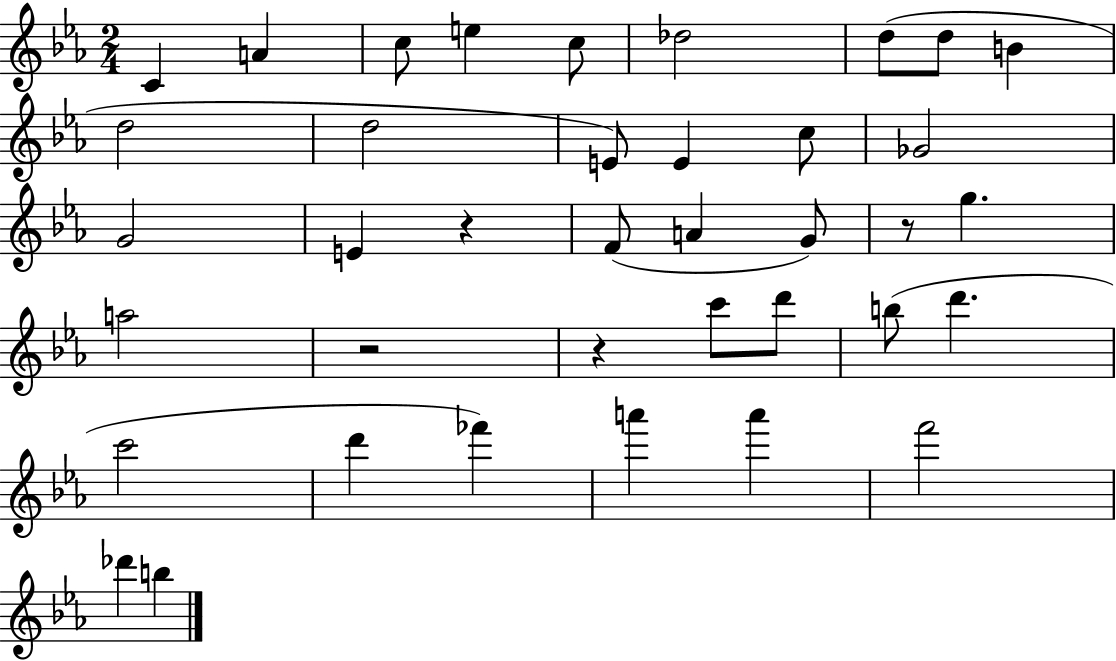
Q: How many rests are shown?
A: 4